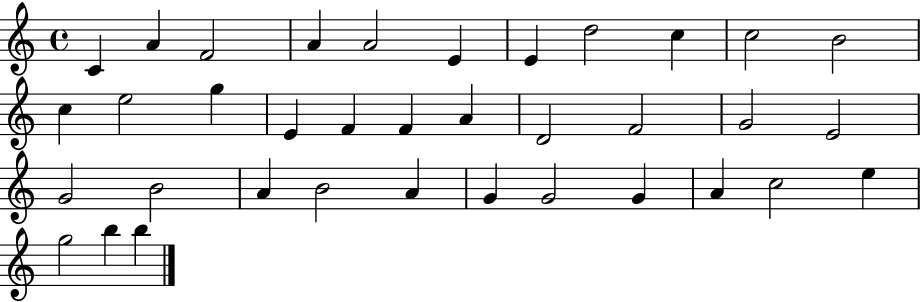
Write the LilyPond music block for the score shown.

{
  \clef treble
  \time 4/4
  \defaultTimeSignature
  \key c \major
  c'4 a'4 f'2 | a'4 a'2 e'4 | e'4 d''2 c''4 | c''2 b'2 | \break c''4 e''2 g''4 | e'4 f'4 f'4 a'4 | d'2 f'2 | g'2 e'2 | \break g'2 b'2 | a'4 b'2 a'4 | g'4 g'2 g'4 | a'4 c''2 e''4 | \break g''2 b''4 b''4 | \bar "|."
}